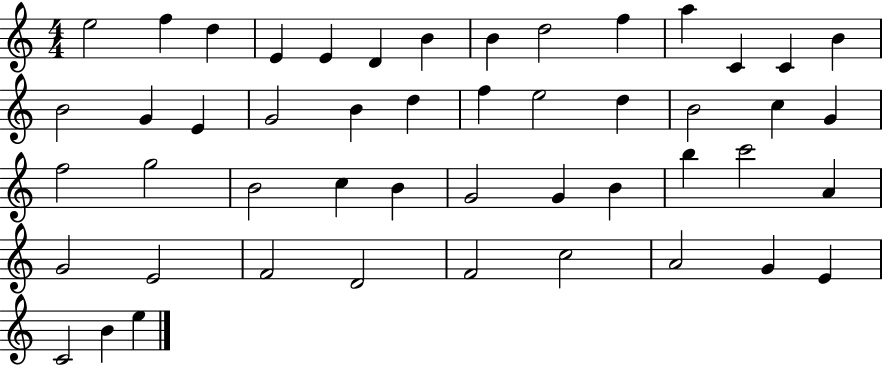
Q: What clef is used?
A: treble